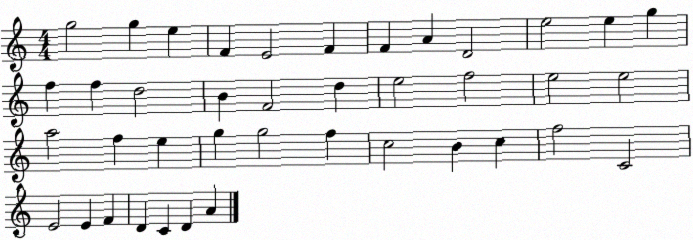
X:1
T:
M:4/4
L:1/8
K:C
g4 g2 e2 | F2 E4 F2 | F2 A2 D4 | e4 e2 g2 |
f2 f2 d4 | B2 F4 d2 | e4 f4 | e4 e4 |
a4 f2 e2 | g2 g4 f2 | c4 B2 c2 | f4 C4 |
E4 E2 F2 | D2 C2 D2 A2 |]